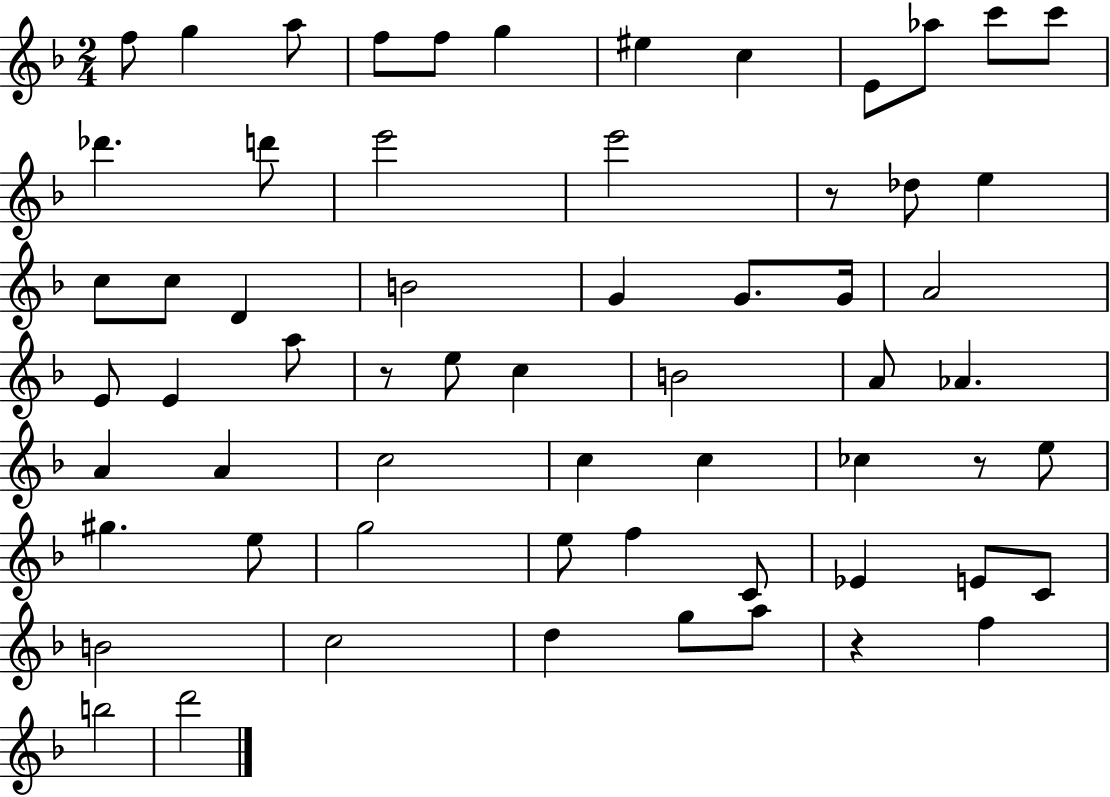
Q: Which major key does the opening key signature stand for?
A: F major